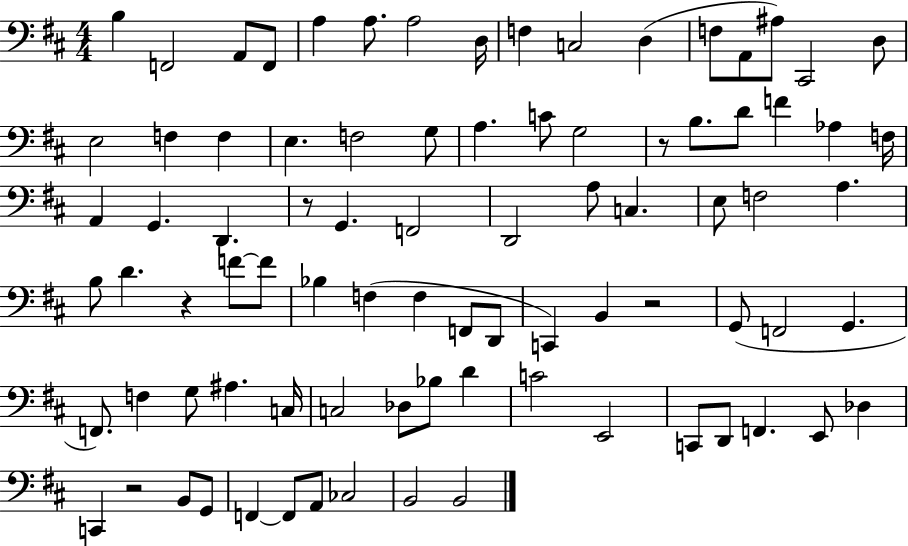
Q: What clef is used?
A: bass